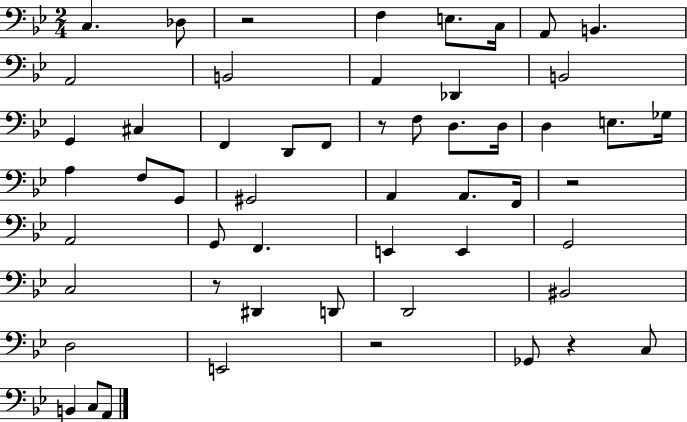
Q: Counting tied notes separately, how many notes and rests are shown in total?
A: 54